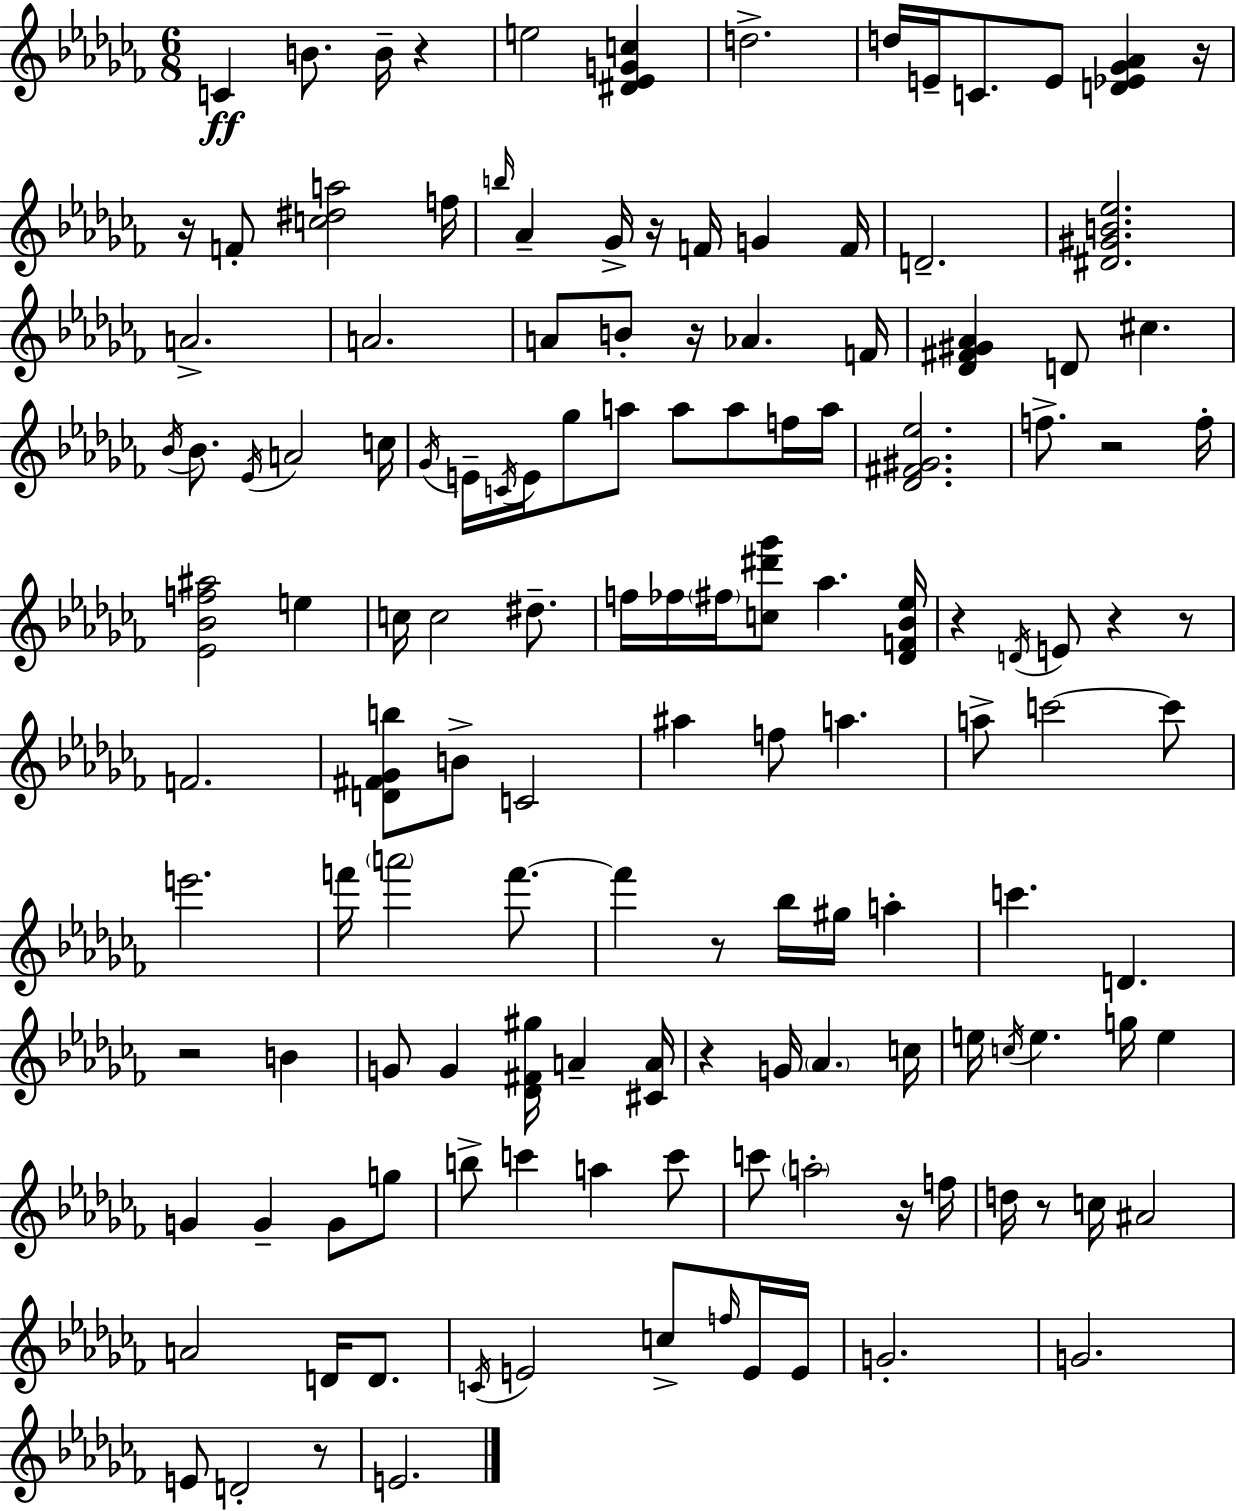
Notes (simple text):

C4/q B4/e. B4/s R/q E5/h [D#4,Eb4,G4,C5]/q D5/h. D5/s E4/s C4/e. E4/e [D4,Eb4,Gb4,Ab4]/q R/s R/s F4/e [C5,D#5,A5]/h F5/s {B5/s} Ab4/q Gb4/s R/s F4/s G4/q F4/s D4/h. [D#4,G#4,B4,Eb5]/h. A4/h. A4/h. A4/e B4/e R/s Ab4/q. F4/s [Db4,F#4,G#4,Ab4]/q D4/e C#5/q. {Bb4/s} Bb4/e. {Eb4/s} A4/h C5/s {Gb4/s} E4/s {C4/s} E4/s Gb5/e A5/e A5/e A5/e F5/s A5/s [Db4,F#4,G#4,Eb5]/h. F5/e. R/h F5/s [Eb4,Bb4,F5,A#5]/h E5/q C5/s C5/h D#5/e. F5/s Fb5/s F#5/s [C5,D#6,Gb6]/e Ab5/q. [Db4,F4,Bb4,Eb5]/s R/q {D4/s} E4/e R/q R/e F4/h. [D4,F#4,Gb4,B5]/e B4/e C4/h A#5/q F5/e A5/q. A5/e C6/h C6/e E6/h. F6/s A6/h F6/e. F6/q R/e Bb5/s G#5/s A5/q C6/q. D4/q. R/h B4/q G4/e G4/q [Db4,F#4,G#5]/s A4/q [C#4,A4]/s R/q G4/s Ab4/q. C5/s E5/s {C5/s} E5/q. G5/s E5/q G4/q G4/q G4/e G5/e B5/e C6/q A5/q C6/e C6/e A5/h R/s F5/s D5/s R/e C5/s A#4/h A4/h D4/s D4/e. {C4/s} E4/h C5/e {F5/s} E4/s E4/s G4/h. G4/h. E4/e D4/h R/e E4/h.